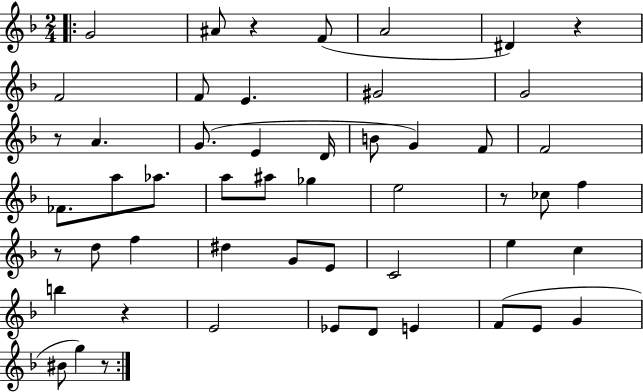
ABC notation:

X:1
T:
M:2/4
L:1/8
K:F
|: G4 | ^A z2 (F | A4 | ^D2) z2 |
F4 | F E3 | ^G4 | G4 |
z A3 | (G3/2 E2 D/2 | =B G2) F | F4 |
_F3/2 a _a3/2 | a ^a _g2 | e4 | z _c f2 |
z d f2 | ^d2 G E | C4 | e2 c2 |
=b2 z2 | E4 | _E D =E2 | (F E G2 |
^B g2) z :|